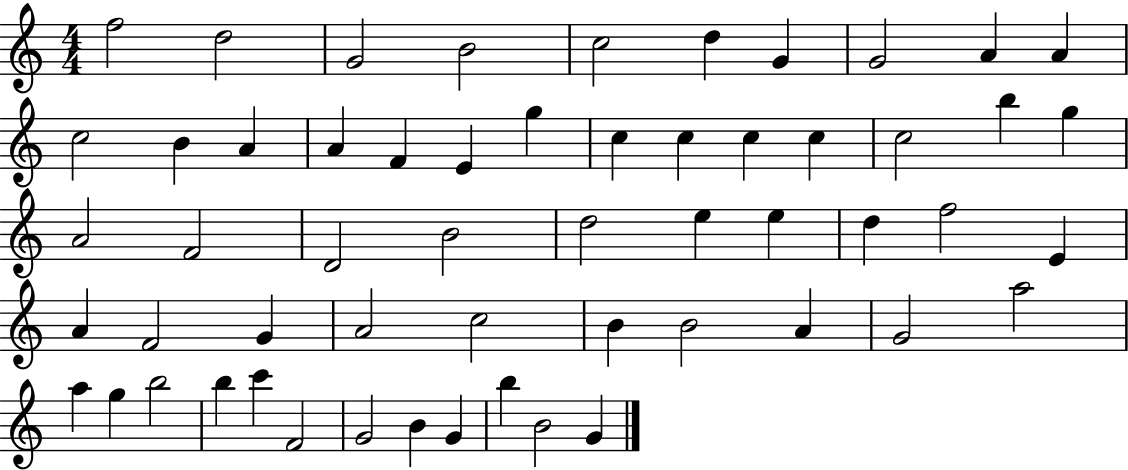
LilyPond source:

{
  \clef treble
  \numericTimeSignature
  \time 4/4
  \key c \major
  f''2 d''2 | g'2 b'2 | c''2 d''4 g'4 | g'2 a'4 a'4 | \break c''2 b'4 a'4 | a'4 f'4 e'4 g''4 | c''4 c''4 c''4 c''4 | c''2 b''4 g''4 | \break a'2 f'2 | d'2 b'2 | d''2 e''4 e''4 | d''4 f''2 e'4 | \break a'4 f'2 g'4 | a'2 c''2 | b'4 b'2 a'4 | g'2 a''2 | \break a''4 g''4 b''2 | b''4 c'''4 f'2 | g'2 b'4 g'4 | b''4 b'2 g'4 | \break \bar "|."
}